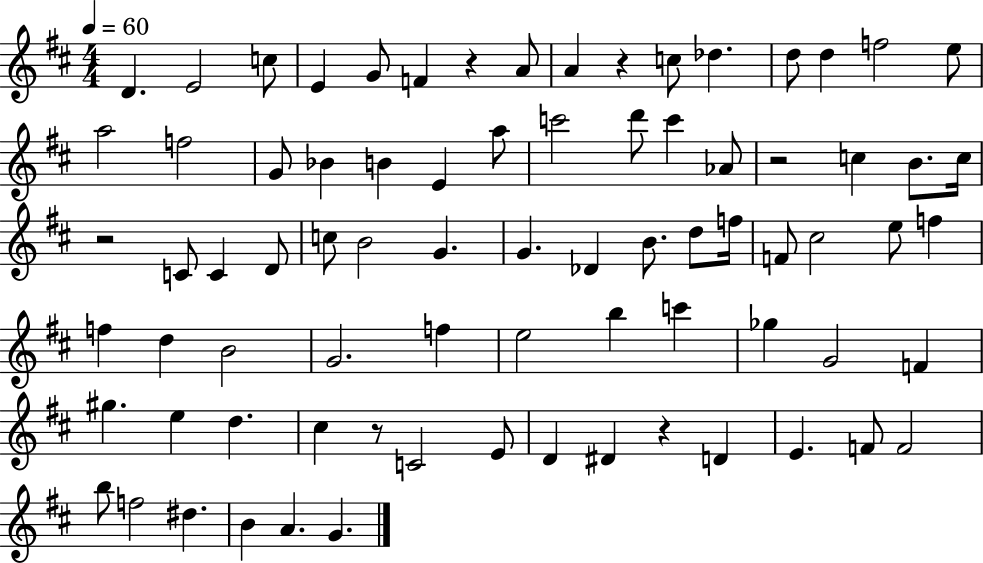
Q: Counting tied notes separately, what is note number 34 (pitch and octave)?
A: G4